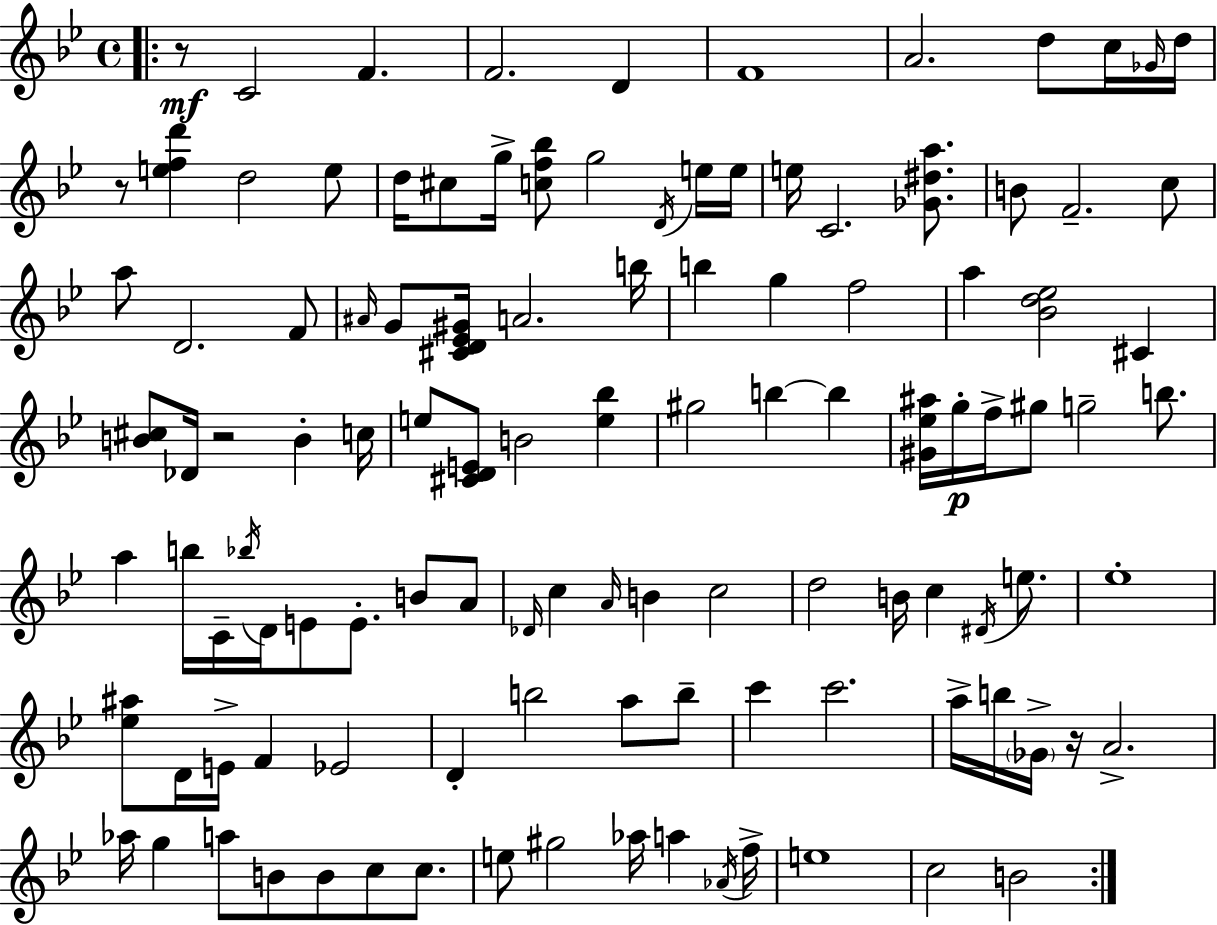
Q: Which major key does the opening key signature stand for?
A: Bb major